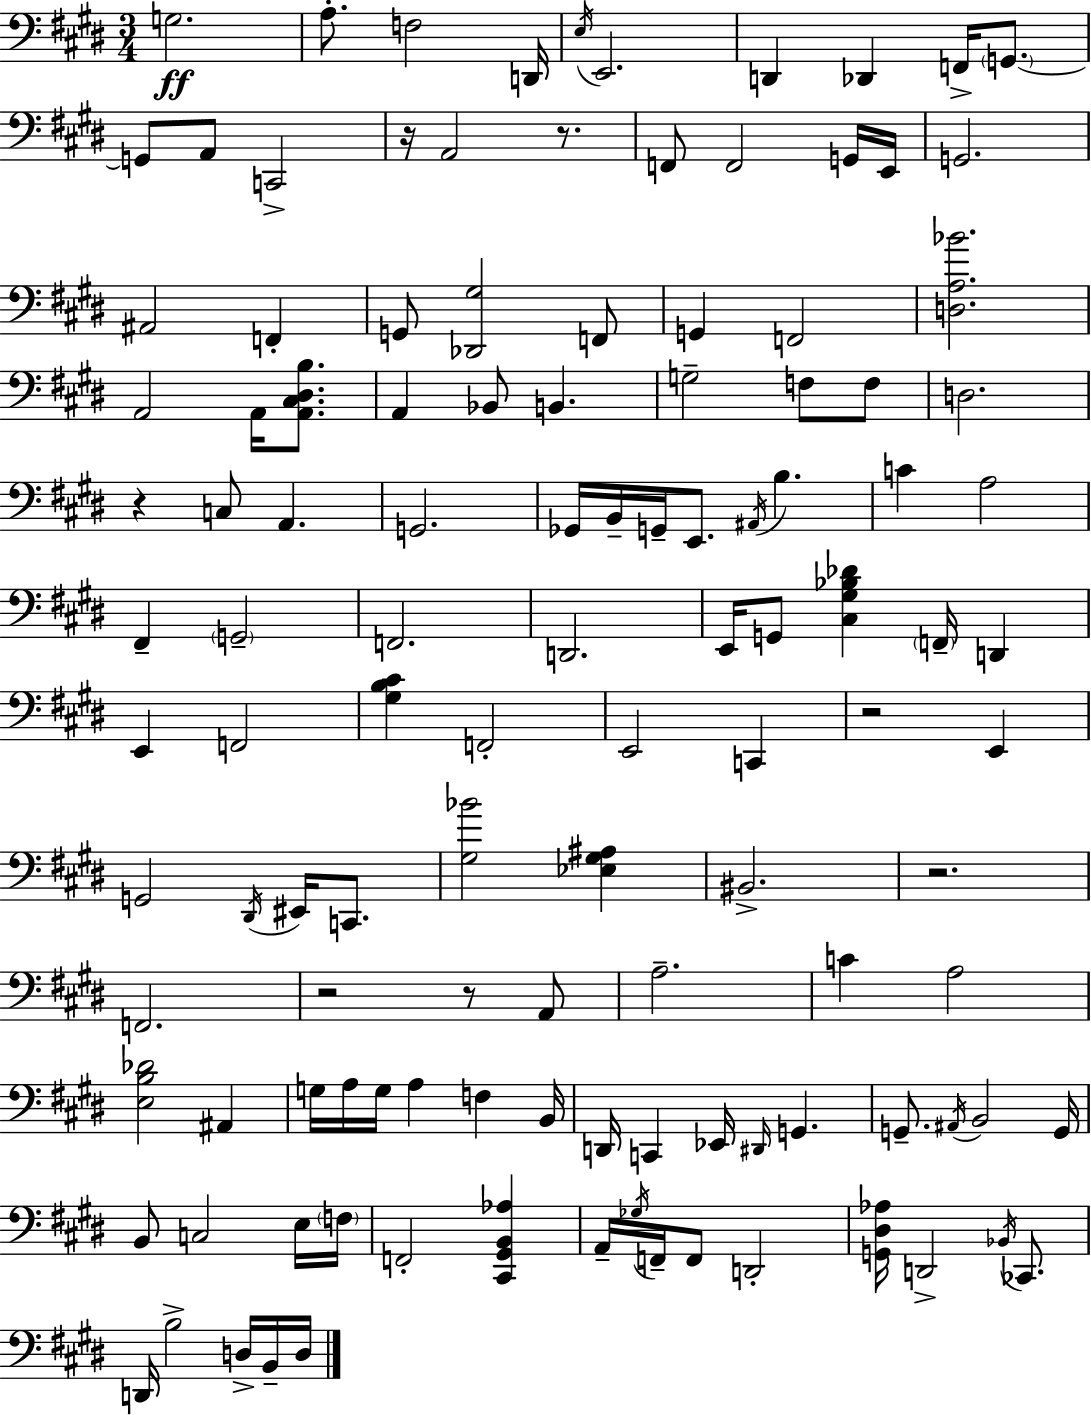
G3/h. A3/e. F3/h D2/s {E3/s} E2/h. D2/q Db2/q F2/s G2/e. G2/e A2/e C2/h R/s A2/h R/e. F2/e F2/h G2/s E2/s G2/h. A#2/h F2/q G2/e [Db2,G#3]/h F2/e G2/q F2/h [D3,A3,Bb4]/h. A2/h A2/s [A2,C#3,D#3,B3]/e. A2/q Bb2/e B2/q. G3/h F3/e F3/e D3/h. R/q C3/e A2/q. G2/h. Gb2/s B2/s G2/s E2/e. {A#2/s} B3/q. C4/q A3/h F#2/q G2/h F2/h. D2/h. E2/s G2/e [C#3,G#3,Bb3,Db4]/q F2/s D2/q E2/q F2/h [G#3,B3,C#4]/q F2/h E2/h C2/q R/h E2/q G2/h {D#2/s} E#2/s C2/e. [G#3,Bb4]/h [Eb3,G#3,A#3]/q B#2/h. R/h. F2/h. R/h R/e A2/e A3/h. C4/q A3/h [E3,B3,Db4]/h A#2/q G3/s A3/s G3/s A3/q F3/q B2/s D2/s C2/q Eb2/s {D#2/s} G2/q. G2/e. {A#2/s} B2/h G2/s B2/e C3/h E3/s F3/s F2/h [C#2,G#2,B2,Ab3]/q A2/s {Gb3/s} F2/s F2/e D2/h [G2,D#3,Ab3]/s D2/h {Bb2/s} Cb2/e. D2/s B3/h D3/s B2/s D3/s